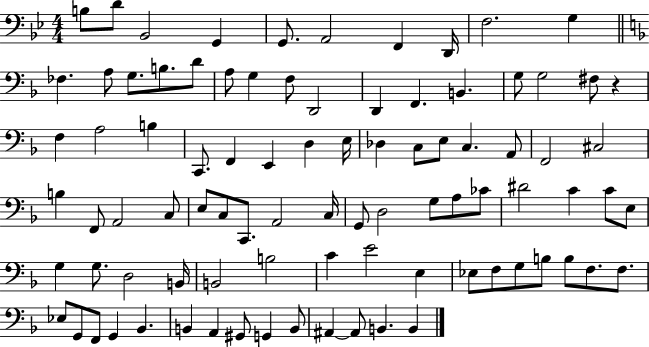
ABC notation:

X:1
T:
M:4/4
L:1/8
K:Bb clef=bass
=B, D _B,,4 G,,2 | G,,3/2 A,,4 F,,2 D,,/2 | F,6 G,2 ||
K:F clef=bass
_F,3 A, G,3/2 =B,3/2 D | A, G,2 F, D,,4 | D,,2 F,,3 =B,,3 | G, G,4 ^F, z2 |
F,2 A,4 =B,2 | C,,3/2 F,,2 E,,2 D,2 E,/2 | _D,2 C, E, C,3 A,, | F,,4 ^C,4 |
=B,2 F,, A,,4 C, | E, C, C,,3/2 A,,4 C,/2 | G,, D,4 G, A, _C | ^D4 C2 C E, |
G,2 G,3/2 D,4 =B,,/2 | =B,,4 =B,4 | C2 E4 E,2 | _E, F, G, =B, =B, F,3/2 F,3/2 |
_E, G,, F,, G,,2 B,,3 | =B,,2 A,,2 ^G,, =G,,2 =B,, | ^A,,2- ^A,, =B,,3 =B,,2 |]